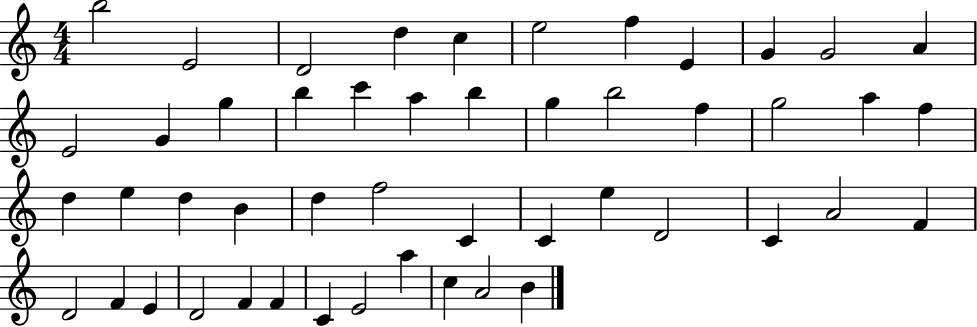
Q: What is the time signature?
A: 4/4